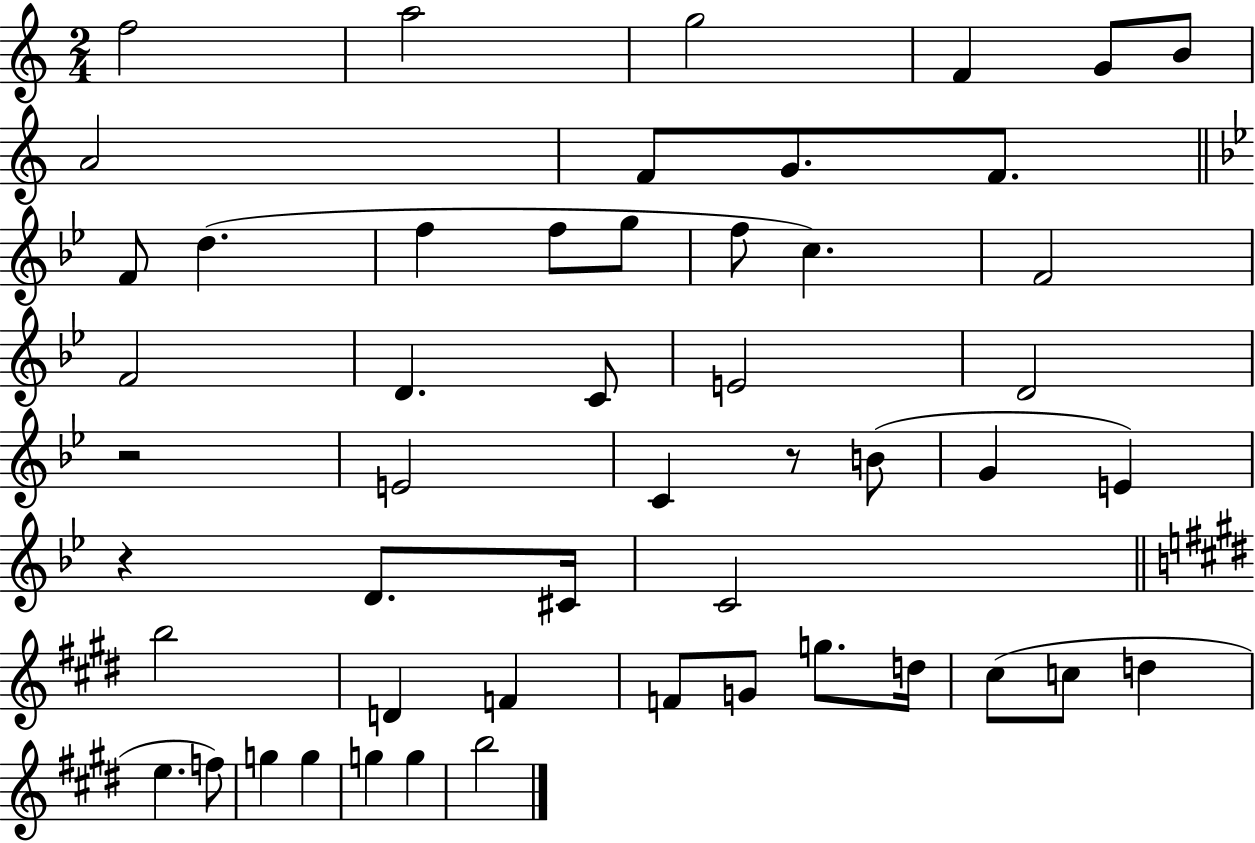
X:1
T:
M:2/4
L:1/8
K:C
f4 | a4 | g4 | F2 G B |
A4 | F G3/2 F3/2 ||
K:Gm
F (d3 | f2 f g | f c3) | F4 |
F4 | D3 C | =E4 | D4 |
z4 | =E4 | C2 z (=B | G2 =E2) |
z2 D3/2 ^C/2 | C4 ||
K:E
b4 | =D2 =F2 | =F =G =g3/2 =d/2 | (c =c =d2 |
e3 =f) | =g2 =g2 | =g2 =g2 | b4 |]